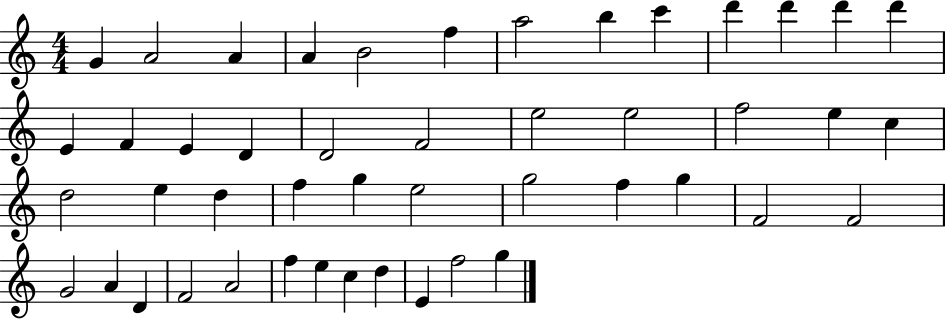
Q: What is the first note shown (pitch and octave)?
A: G4